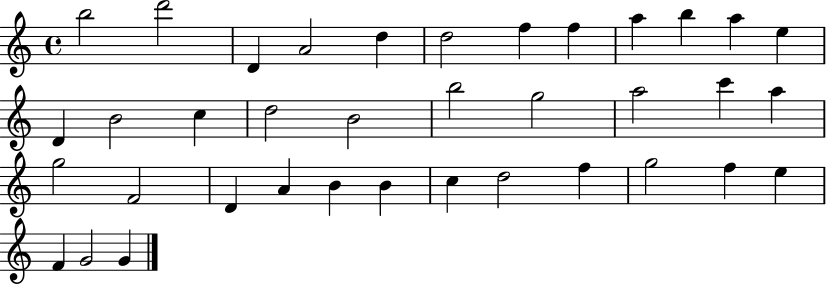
B5/h D6/h D4/q A4/h D5/q D5/h F5/q F5/q A5/q B5/q A5/q E5/q D4/q B4/h C5/q D5/h B4/h B5/h G5/h A5/h C6/q A5/q G5/h F4/h D4/q A4/q B4/q B4/q C5/q D5/h F5/q G5/h F5/q E5/q F4/q G4/h G4/q